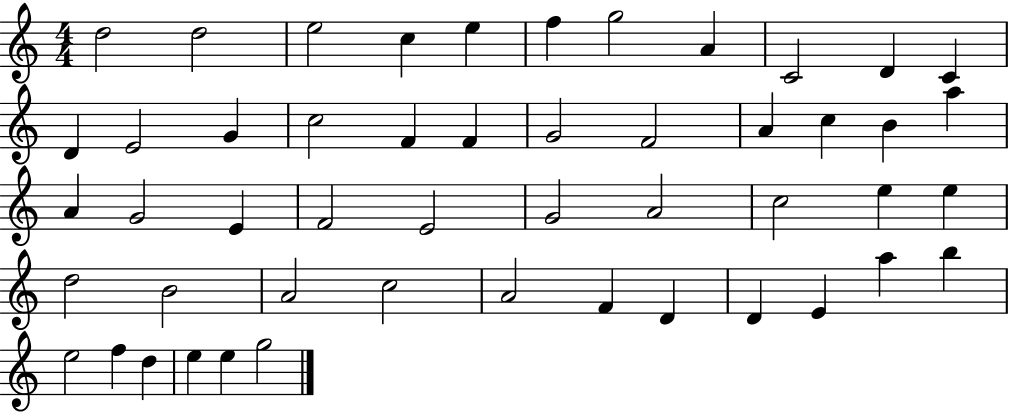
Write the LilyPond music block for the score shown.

{
  \clef treble
  \numericTimeSignature
  \time 4/4
  \key c \major
  d''2 d''2 | e''2 c''4 e''4 | f''4 g''2 a'4 | c'2 d'4 c'4 | \break d'4 e'2 g'4 | c''2 f'4 f'4 | g'2 f'2 | a'4 c''4 b'4 a''4 | \break a'4 g'2 e'4 | f'2 e'2 | g'2 a'2 | c''2 e''4 e''4 | \break d''2 b'2 | a'2 c''2 | a'2 f'4 d'4 | d'4 e'4 a''4 b''4 | \break e''2 f''4 d''4 | e''4 e''4 g''2 | \bar "|."
}